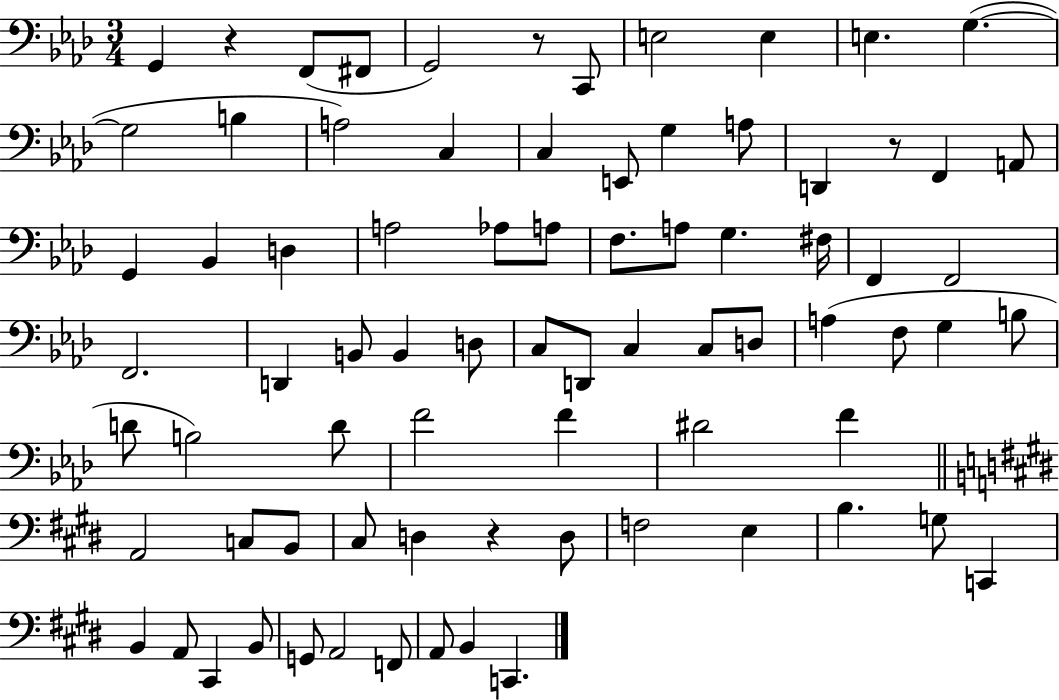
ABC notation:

X:1
T:
M:3/4
L:1/8
K:Ab clef=bass
G,,2 z2 (F,, ^F,, | G,,4) z C,, | =E,4 =E,2 | =E,3 (G,3- |
G,4 =B,2 | =A,4) C,2 | C,2 =E,, G,2 =A, | =D,,2 z F,,2 =A,, |
G,,2 B,,2 =D,2 | =A,4 _A, =A, | F,3/2 =A, G,3 ^F,/2 | F,,2 F,,4 |
F,,6 | =D,,2 =B,, =B,,2 =D, | C, =D,, C,2 C, =D, | (=A,2 F, G,2 =B, |
=D =B,4) =D | F4 F2 | ^D4 F2 ||
K:E clef=bass
A,,4 =C, B,, | C, =D,2 z2 =D, | =F,4 E,2 | B,3 =G, =C,,2 |
B,,2 A,, C,,2 B,, | =G,, A,,4 =F,, | A,, B,,2 =C,,3 |]